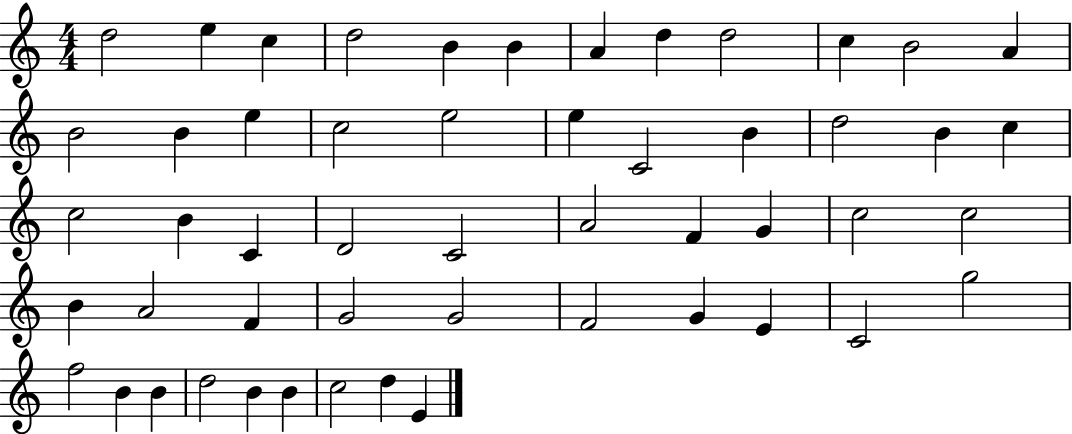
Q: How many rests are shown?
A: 0